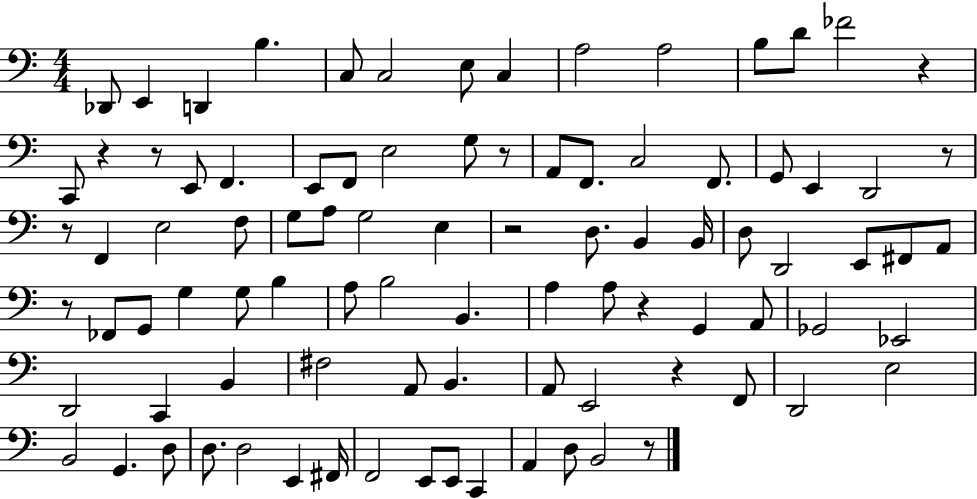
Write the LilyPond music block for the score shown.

{
  \clef bass
  \numericTimeSignature
  \time 4/4
  \key c \major
  des,8 e,4 d,4 b4. | c8 c2 e8 c4 | a2 a2 | b8 d'8 fes'2 r4 | \break c,8 r4 r8 e,8 f,4. | e,8 f,8 e2 g8 r8 | a,8 f,8. c2 f,8. | g,8 e,4 d,2 r8 | \break r8 f,4 e2 f8 | g8 a8 g2 e4 | r2 d8. b,4 b,16 | d8 d,2 e,8 fis,8 a,8 | \break r8 fes,8 g,8 g4 g8 b4 | a8 b2 b,4. | a4 a8 r4 g,4 a,8 | ges,2 ees,2 | \break d,2 c,4 b,4 | fis2 a,8 b,4. | a,8 e,2 r4 f,8 | d,2 e2 | \break b,2 g,4. d8 | d8. d2 e,4 fis,16 | f,2 e,8 e,8 c,4 | a,4 d8 b,2 r8 | \break \bar "|."
}